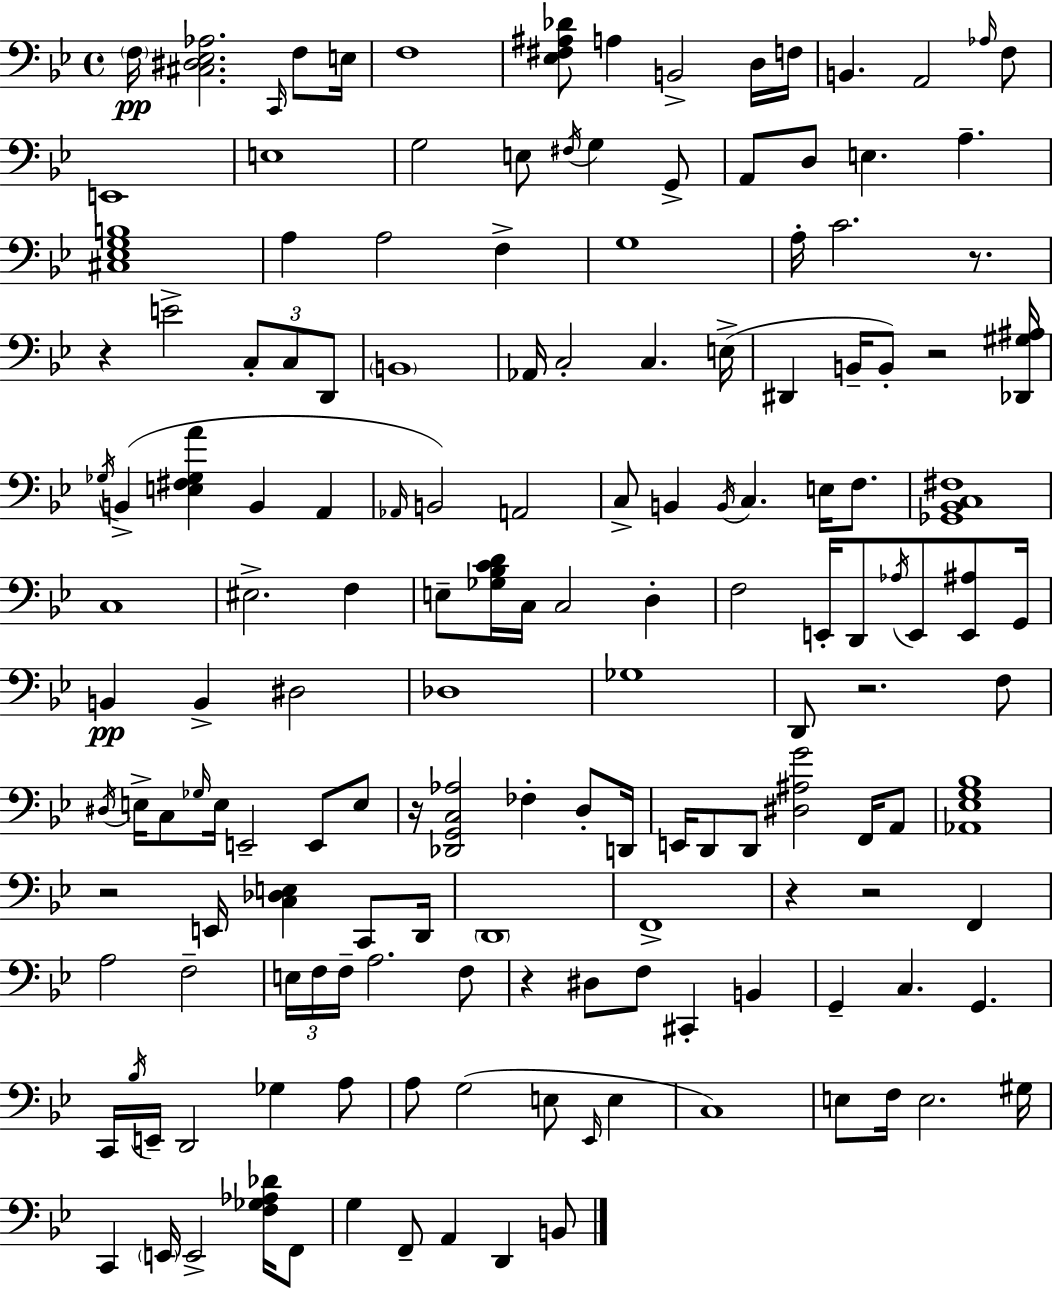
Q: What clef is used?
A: bass